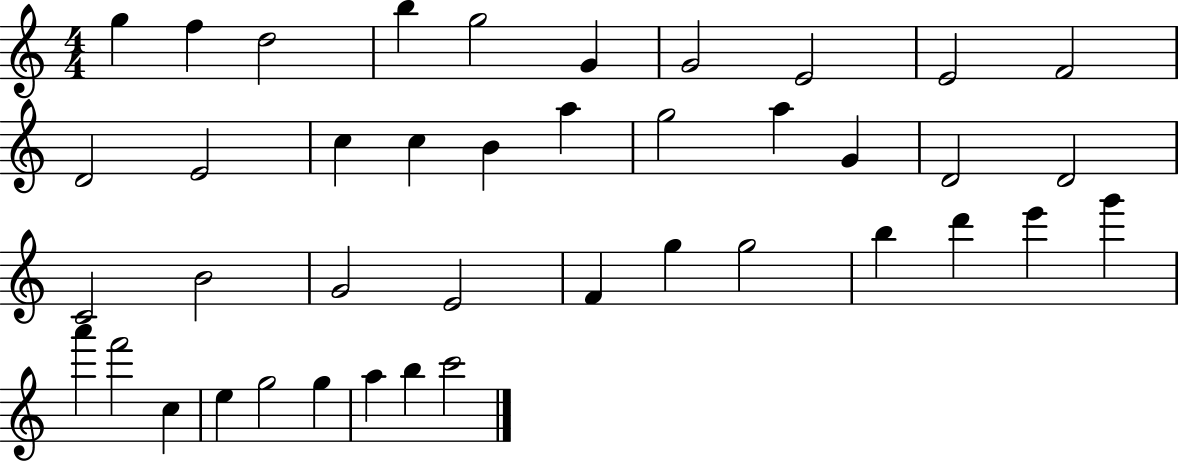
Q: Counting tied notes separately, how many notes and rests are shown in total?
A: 41